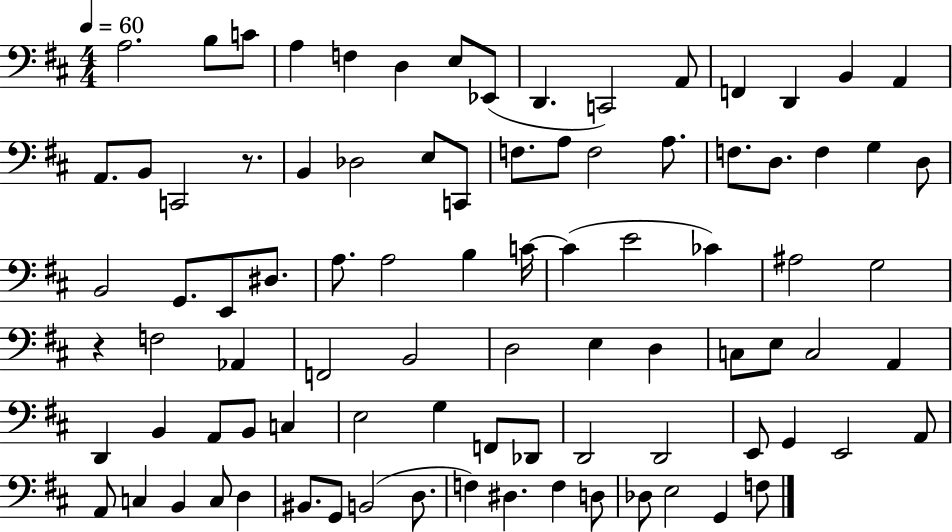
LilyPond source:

{
  \clef bass
  \numericTimeSignature
  \time 4/4
  \key d \major
  \tempo 4 = 60
  a2. b8 c'8 | a4 f4 d4 e8 ees,8( | d,4. c,2) a,8 | f,4 d,4 b,4 a,4 | \break a,8. b,8 c,2 r8. | b,4 des2 e8 c,8 | f8. a8 f2 a8. | f8. d8. f4 g4 d8 | \break b,2 g,8. e,8 dis8. | a8. a2 b4 c'16~ | c'4( e'2 ces'4) | ais2 g2 | \break r4 f2 aes,4 | f,2 b,2 | d2 e4 d4 | c8 e8 c2 a,4 | \break d,4 b,4 a,8 b,8 c4 | e2 g4 f,8 des,8 | d,2 d,2 | e,8 g,4 e,2 a,8 | \break a,8 c4 b,4 c8 d4 | bis,8. g,8 b,2( d8. | f4) dis4. f4 d8 | des8 e2 g,4 f8 | \break \bar "|."
}